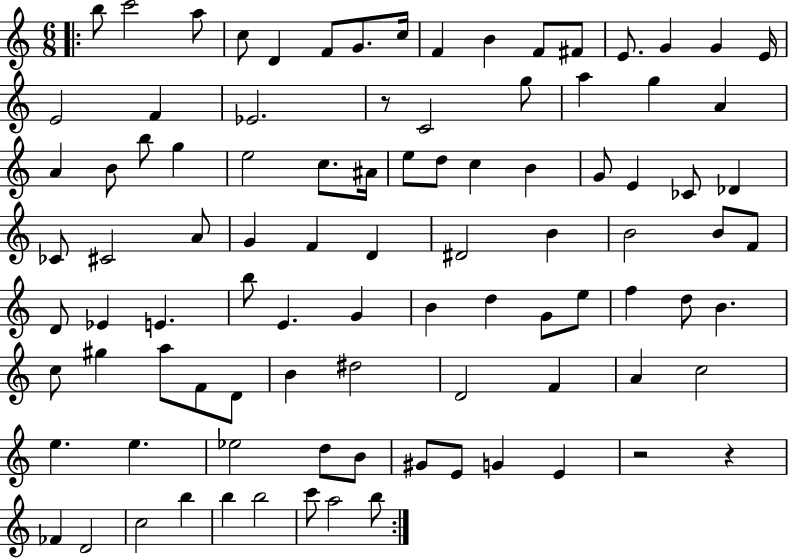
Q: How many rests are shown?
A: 3